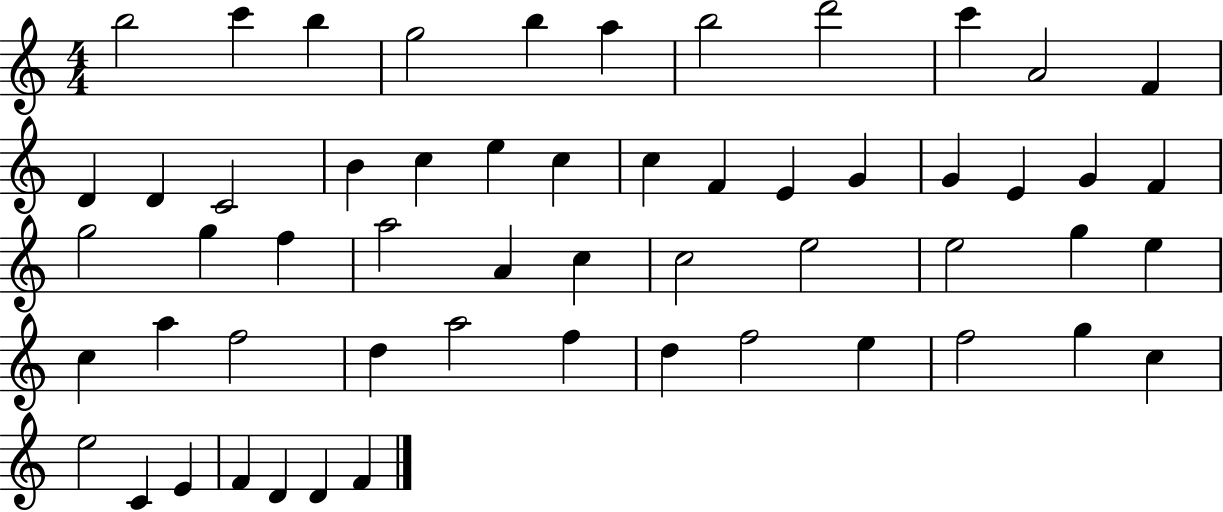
B5/h C6/q B5/q G5/h B5/q A5/q B5/h D6/h C6/q A4/h F4/q D4/q D4/q C4/h B4/q C5/q E5/q C5/q C5/q F4/q E4/q G4/q G4/q E4/q G4/q F4/q G5/h G5/q F5/q A5/h A4/q C5/q C5/h E5/h E5/h G5/q E5/q C5/q A5/q F5/h D5/q A5/h F5/q D5/q F5/h E5/q F5/h G5/q C5/q E5/h C4/q E4/q F4/q D4/q D4/q F4/q